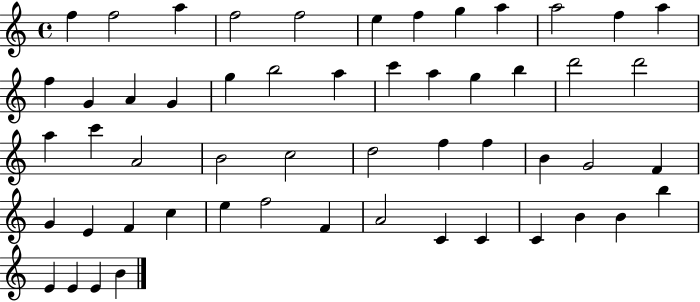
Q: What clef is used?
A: treble